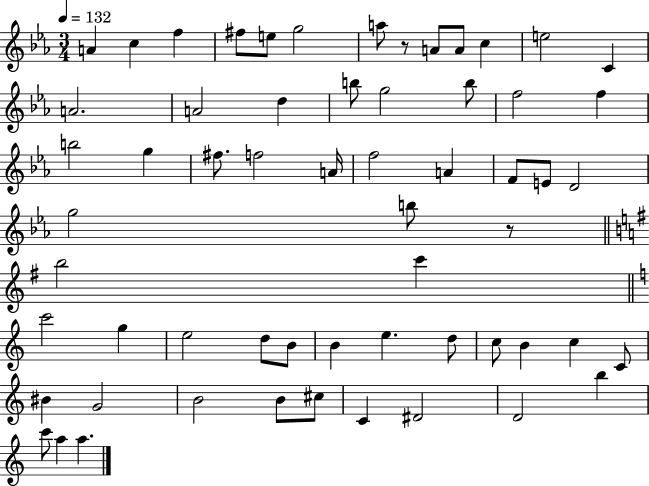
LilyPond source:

{
  \clef treble
  \numericTimeSignature
  \time 3/4
  \key ees \major
  \tempo 4 = 132
  a'4 c''4 f''4 | fis''8 e''8 g''2 | a''8 r8 a'8 a'8 c''4 | e''2 c'4 | \break a'2. | a'2 d''4 | b''8 g''2 b''8 | f''2 f''4 | \break b''2 g''4 | fis''8. f''2 a'16 | f''2 a'4 | f'8 e'8 d'2 | \break g''2 b''8 r8 | \bar "||" \break \key e \minor b''2 c'''4 | \bar "||" \break \key c \major c'''2 g''4 | e''2 d''8 b'8 | b'4 e''4. d''8 | c''8 b'4 c''4 c'8 | \break bis'4 g'2 | b'2 b'8 cis''8 | c'4 dis'2 | d'2 b''4 | \break c'''8 a''4 a''4. | \bar "|."
}